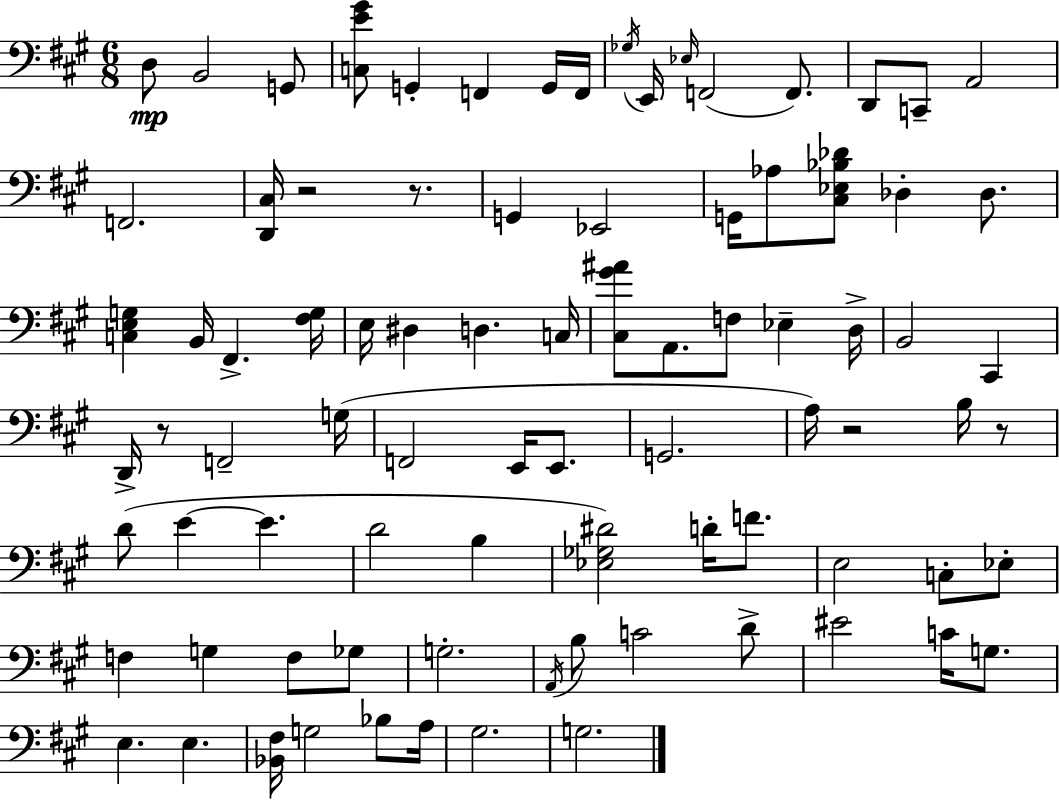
X:1
T:
M:6/8
L:1/8
K:A clef=bass
!mp!D, B,,4 =G,, | [=C,EG] .=G,,2 =F,,2 =G,,/2 =F,,/2 | {/_G,/2} E,,/2 {_E,/2} (=F,,4 =F,,3/2) | D,, !tenuto!=C,, A,,4 |
=F,,6 | [D,,C,]/2 z4 z3/2 | =G,,2 _E,,4 | =G,,/2 _A, [C,_E,_B,_D] ._D,2 _D,3/2 |
[=C,E,=G,]2 B,,/2 !accent!F,,3 [F,=G,]/2 | E,/2 ^D,2 =D,3 =C,/2 | [C,G^A] =A,,3/2 =F, !tenuto!_E,2 !accent!D,/2 | B,,4 C,,2 |
!accent!D,,/2 z !tenuto!=F,,4 (=G,/2 | =F,,4 E,,/2 E,,3/2 | =G,,6 | A,/2) z4 B,/2 z |
(D E2- E3 | D4 B,2 | [_E,_G,^D]4) .=D/2 =F3/2 | E,4 .=C, ._E, |
=F,2 =G,2 =F, _G, | .=G,6 | {/A,,/2} B, =C4 !accent!D | ^E4 =C/2 =G,3/2 |
E,3 E,3 | [_B,,F,]/2 =G,4 _B, A,/2 | G,6 | =G,6 |]